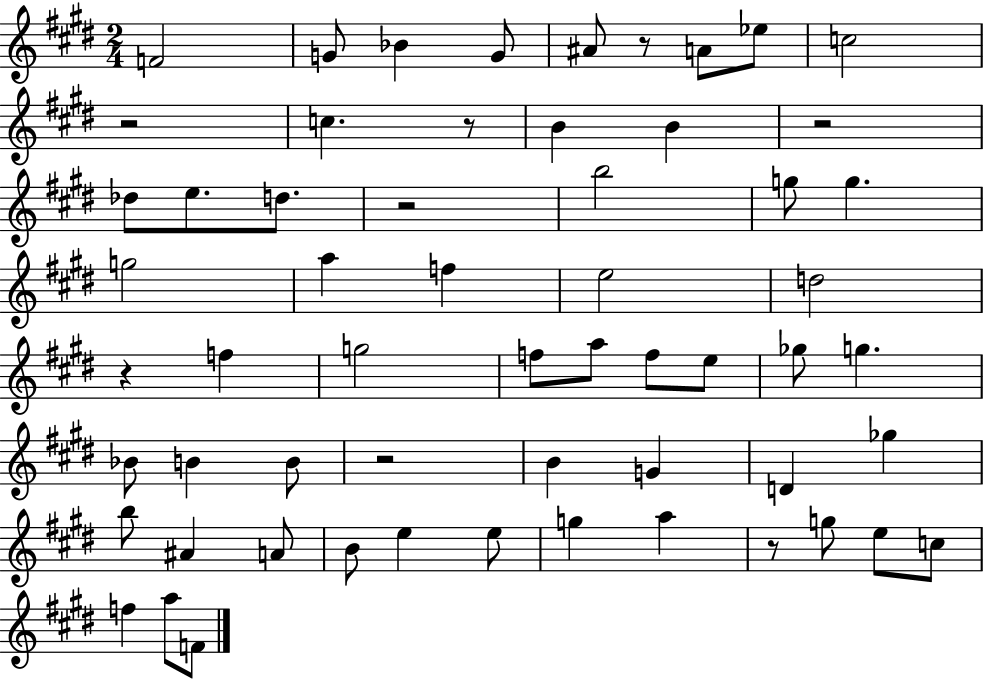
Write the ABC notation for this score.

X:1
T:
M:2/4
L:1/8
K:E
=F4 | =G _B2 =G | ^A z =A _e | =c4 |
z4 | =c3 z | B2 B2 | z4 |
_d e3/2 =d3/2 | z4 | b4 | =g =g3 |
=g4 | a2 =f2 | e4 | =d4 |
z2 =f2 | =g4 | =f a =f e | _g =g3 |
_B =B2 =B | z4 | B2 =G2 | =D2 _g2 |
b ^A2 =A | B e2 e | =g2 a2 | z =g e =c |
=f2 a =F |]